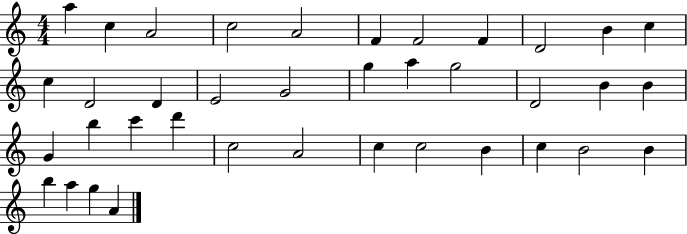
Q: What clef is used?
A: treble